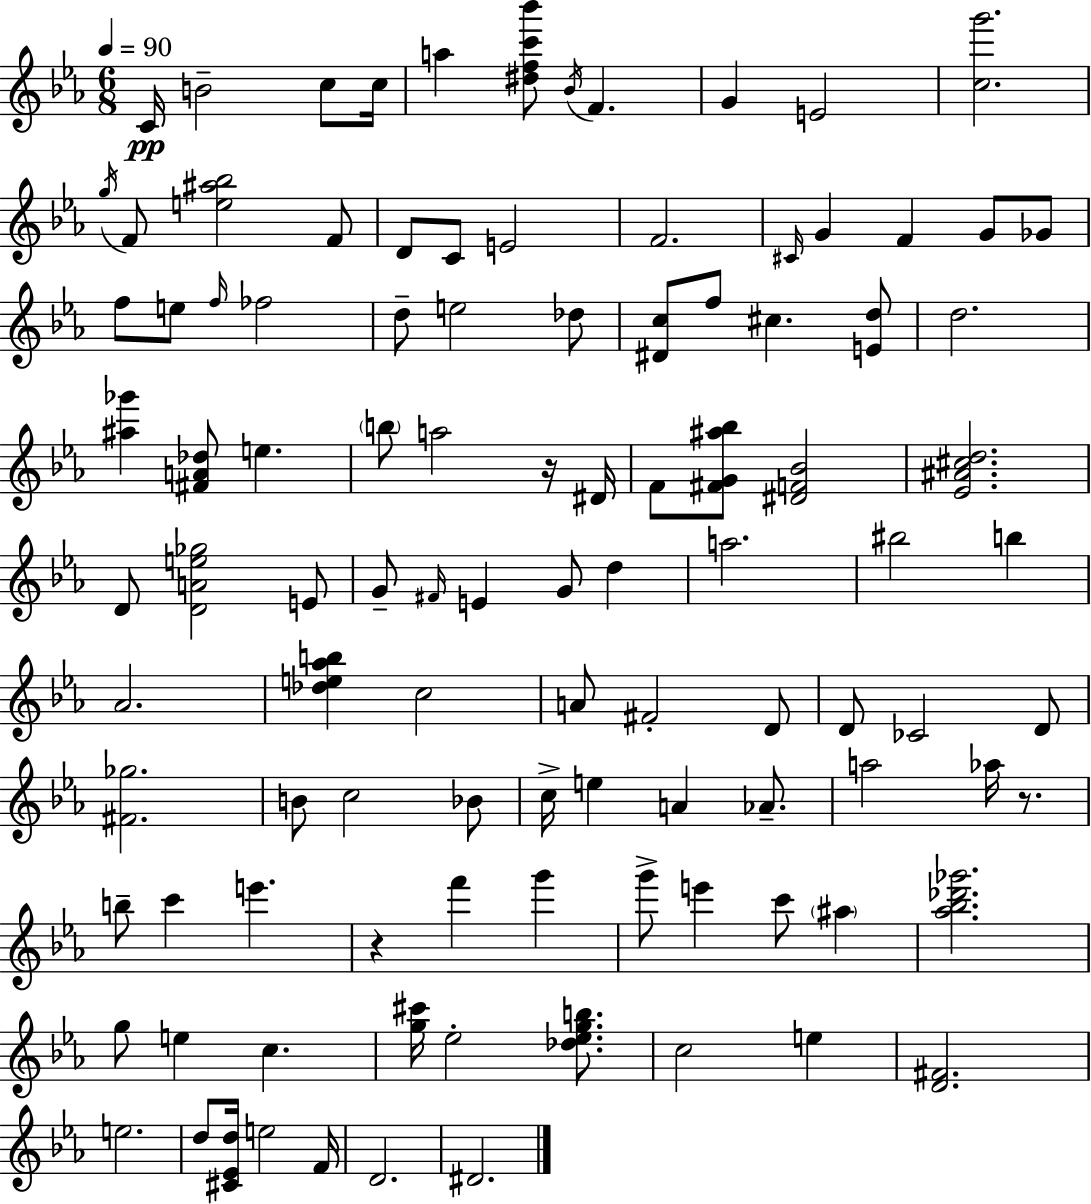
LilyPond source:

{
  \clef treble
  \numericTimeSignature
  \time 6/8
  \key c \minor
  \tempo 4 = 90
  c'16\pp b'2-- c''8 c''16 | a''4 <dis'' f'' c''' bes'''>8 \acciaccatura { bes'16 } f'4. | g'4 e'2 | <c'' g'''>2. | \break \acciaccatura { g''16 } f'8 <e'' ais'' bes''>2 f'8 | d'8 c'8 e'2 | f'2. | \grace { cis'16 } g'4 f'4 g'8 ges'8 | \break f''8 e''8 \grace { f''16 } fes''2 | d''8-- e''2 des''8 | <dis' c''>8 f''8 cis''4. <e' d''>8 | d''2. | \break <ais'' ges'''>4 <fis' a' des''>8 e''4. | \parenthesize b''8 a''2 r16 dis'16 | f'8 <fis' g' ais'' bes''>8 <dis' f' bes'>2 | <ees' ais' cis'' d''>2. | \break d'8 <d' a' e'' ges''>2 e'8 | g'8-- \grace { fis'16 } e'4 g'8 d''4 | a''2. | bis''2 b''4 | \break aes'2. | <des'' e'' aes'' b''>4 c''2 | a'8 fis'2-. d'8 | d'8 ces'2 d'8 | \break <fis' ges''>2. | b'8 c''2 bes'8 | c''16-> e''4 a'4 aes'8.-- | a''2 aes''16 r8. | \break b''8-- c'''4 e'''4. | r4 f'''4 g'''4 | g'''8-> e'''4 c'''8 \parenthesize ais''4 | <aes'' bes'' des''' ges'''>2. | \break g''8 e''4 c''4. | <g'' cis'''>16 ees''2-. <des'' ees'' g'' b''>8. | c''2 e''4 | <d' fis'>2. | \break e''2. | d''8 <cis' ees' d''>16 e''2 f'16 | d'2. | dis'2. | \break \bar "|."
}